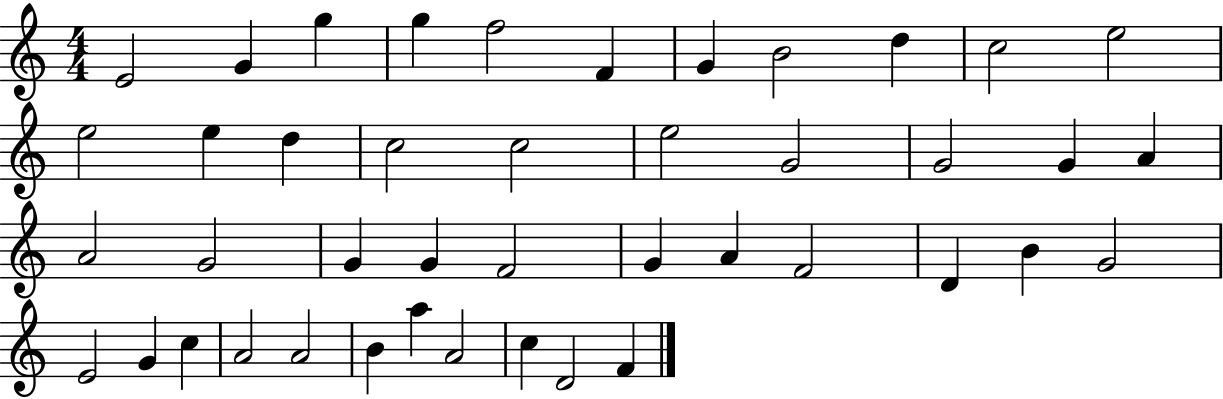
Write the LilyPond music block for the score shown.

{
  \clef treble
  \numericTimeSignature
  \time 4/4
  \key c \major
  e'2 g'4 g''4 | g''4 f''2 f'4 | g'4 b'2 d''4 | c''2 e''2 | \break e''2 e''4 d''4 | c''2 c''2 | e''2 g'2 | g'2 g'4 a'4 | \break a'2 g'2 | g'4 g'4 f'2 | g'4 a'4 f'2 | d'4 b'4 g'2 | \break e'2 g'4 c''4 | a'2 a'2 | b'4 a''4 a'2 | c''4 d'2 f'4 | \break \bar "|."
}